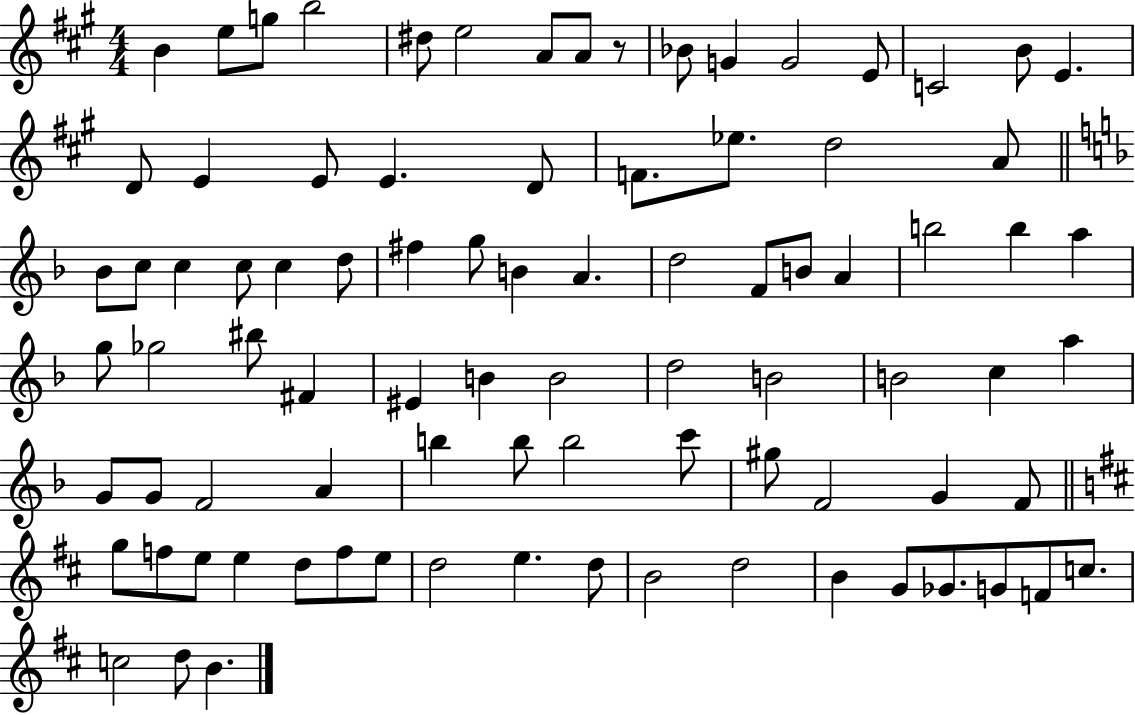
X:1
T:
M:4/4
L:1/8
K:A
B2 e =g b4 | ^d e4 A A z | _B =G2 =G4 E | =C4 B E3 |
D E2 E E3 D | =F3/2 _e3/2 d4 A ||
K:F
B c c2 c c2 d | ^f2 g =B2 A3 | d4 F =B A2 | =b4 =b2 a2 |
g _g4 ^b ^F2 | ^E2 =B2 =B4 | d4 =B4 | =B4 c2 a2 |
G G F4 A2 | =b2 =b =b4 c' | ^g F4 =G2 F ||
K:Bm
g =f e e2 d =f e | d4 e3 d | B4 d4 | B2 G _G3/2 =G =F =c3/2 |
=c4 d B3 |]